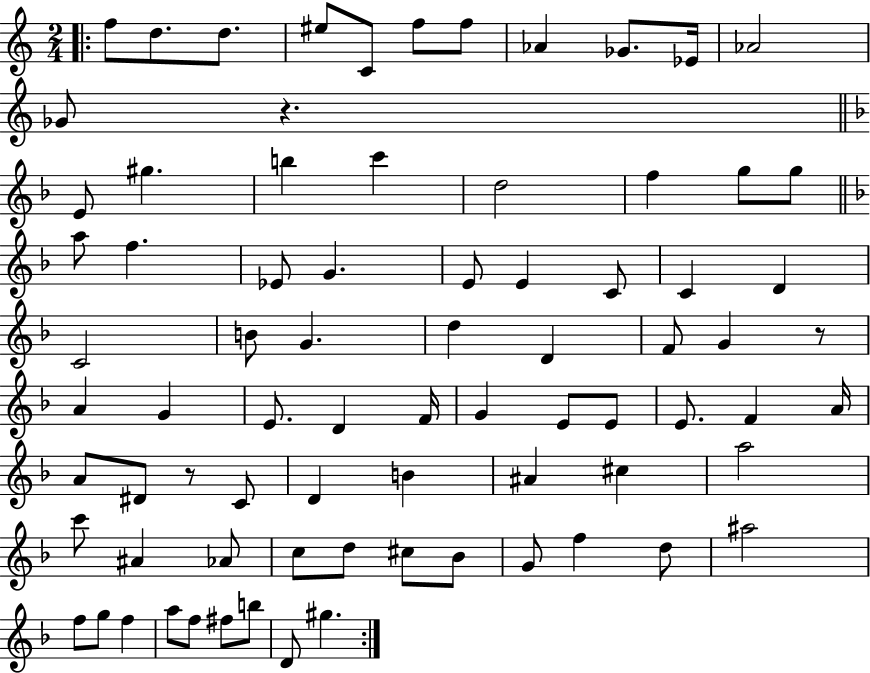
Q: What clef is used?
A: treble